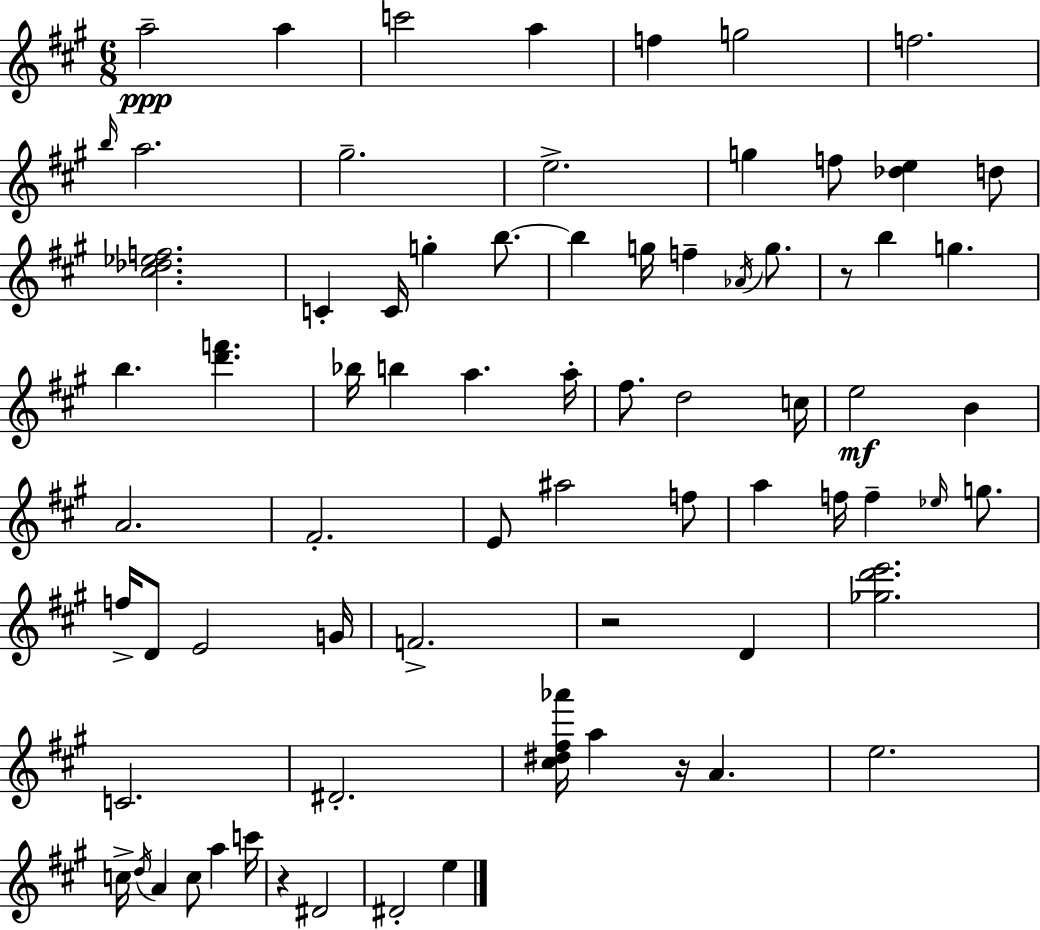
{
  \clef treble
  \numericTimeSignature
  \time 6/8
  \key a \major
  a''2--\ppp a''4 | c'''2 a''4 | f''4 g''2 | f''2. | \break \grace { b''16 } a''2. | gis''2.-- | e''2.-> | g''4 f''8 <des'' e''>4 d''8 | \break <cis'' des'' ees'' f''>2. | c'4-. c'16 g''4-. b''8.~ | b''4 g''16 f''4-- \acciaccatura { aes'16 } g''8. | r8 b''4 g''4. | \break b''4. <d''' f'''>4. | bes''16 b''4 a''4. a''16-. | fis''8. d''2 c''16 | e''2\mf b'4 | \break a'2. | fis'2.-. | e'8 ais''2 f''8 | a''4 f''16 f''4-- \grace { ees''16 } g''8. | \break f''16-> d'8 e'2 g'16 | f'2.-> | r2 d'4 | <ges'' d''' e'''>2. | \break c'2. | dis'2.-. | <cis'' dis'' fis'' aes'''>16 a''4 r16 a'4. | e''2. | \break c''16-> \acciaccatura { d''16 } a'4 c''8 a''4 c'''16 | r4 dis'2 | dis'2-. e''4 | \bar "|."
}